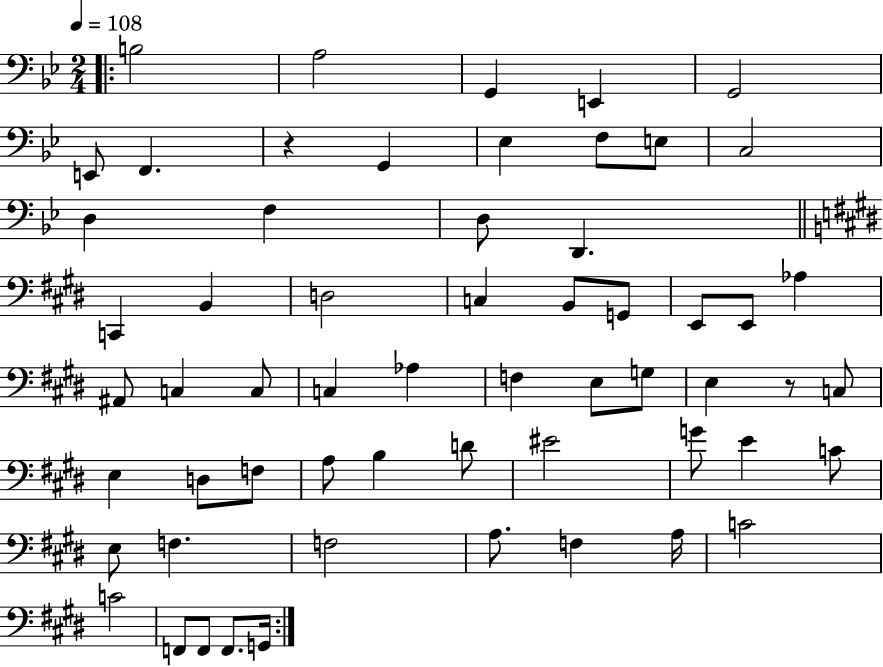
X:1
T:
M:2/4
L:1/8
Q:1/4=108
K:Bb clef=bass
|: =B,4 | A,4 | G,,2 =E,,2 | G,,4 |
=E,, F,,3 | z2 G,,2 | E,2 F, =E, | C,4 |
D,2 F,2 | D, D,,3 ||
K:E clef=bass
=C,,2 B,,2 | =D,4 | =C,2 B,, =G,, | E,, E,, _A,2 |
^A,, =C,2 =C, | =C,2 _A,2 | =F,2 E, =G, | E,2 z =C, |
E,2 =D, =F, | A, B,2 =D | ^E4 | =G E2 =C |
E, =F,3 | =F,4 | A,3/2 =F,2 A,/2 | =C4 |
=C4 | =F,, =F,, =F,,3/2 =G,,/2 :|